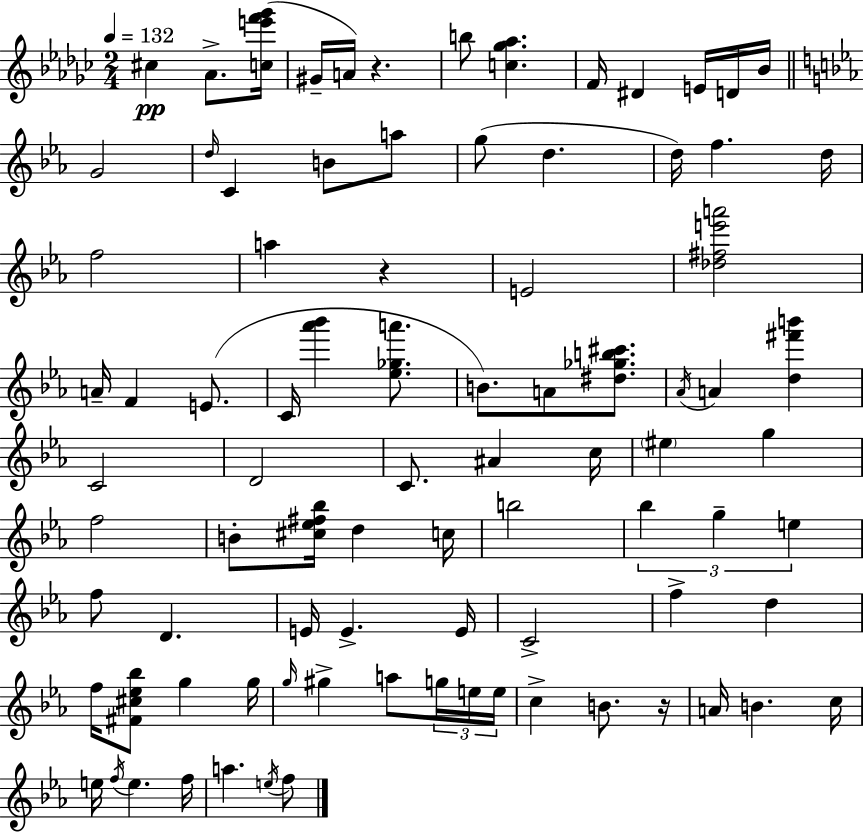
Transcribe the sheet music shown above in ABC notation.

X:1
T:
M:2/4
L:1/8
Q:1/4=132
K:Ebm
!pp!^c2 !accent!A3/2 ([=c=e'f'g']/2 | !tenuto!^G/2 =A/2) z3 | =b [=cga]3 | F/2 ^D2 =E/2 =D/2 B/2 ||
K:Cm
G4 | {d/2} C2 =B =a | (g d3 | d/2) f3 d/2 |
f4 | =a2 z2 | =E4 | [_d^f=e'=a']4 |
!tenuto!=A/2 F2 (=E3/2 | C/2 [a'b']2 [e_g=a']3/2 | =B3/2) =A [^d_g=b^c']3/2 | {/A/2} =A2 [d^f'=b']2 |
C4 | D4 | C3/2 ^A2 c/2 | ^e2 g2 |
f4 | .=B [^ce^f_b]/2 d2 =c/2 | =b4 | (3b2 !tenuto!g2 =e2 |
f D3 | =E/2 !accent!=E3 =E/2 | !accent!C4 | !accent!f2 d2 |
f/2 [^F^ceb] g2 g/2 | {g/2} !accent!^g2 =a (3=g/2 =e/2 =e/2 | !accent!c2 =B3/2 z/2 | =A/2 =B3 c/2 |
=e/2 {/f/2} =e3 f/2 | =a3 {/=e/2} f |]